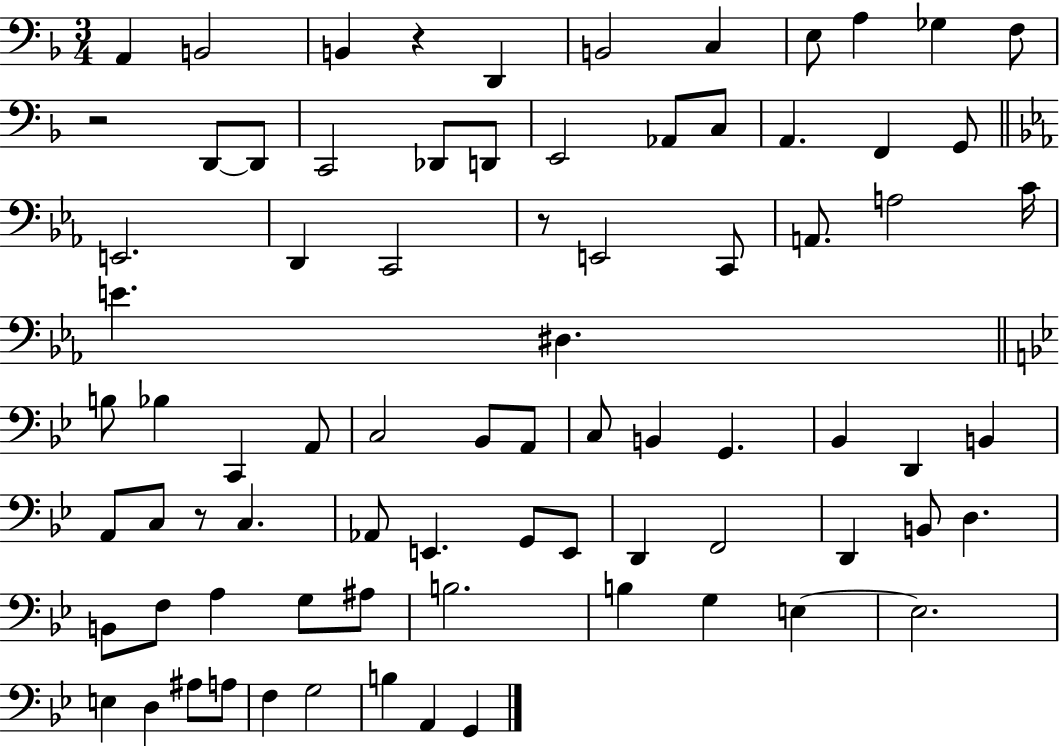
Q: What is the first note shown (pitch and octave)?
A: A2